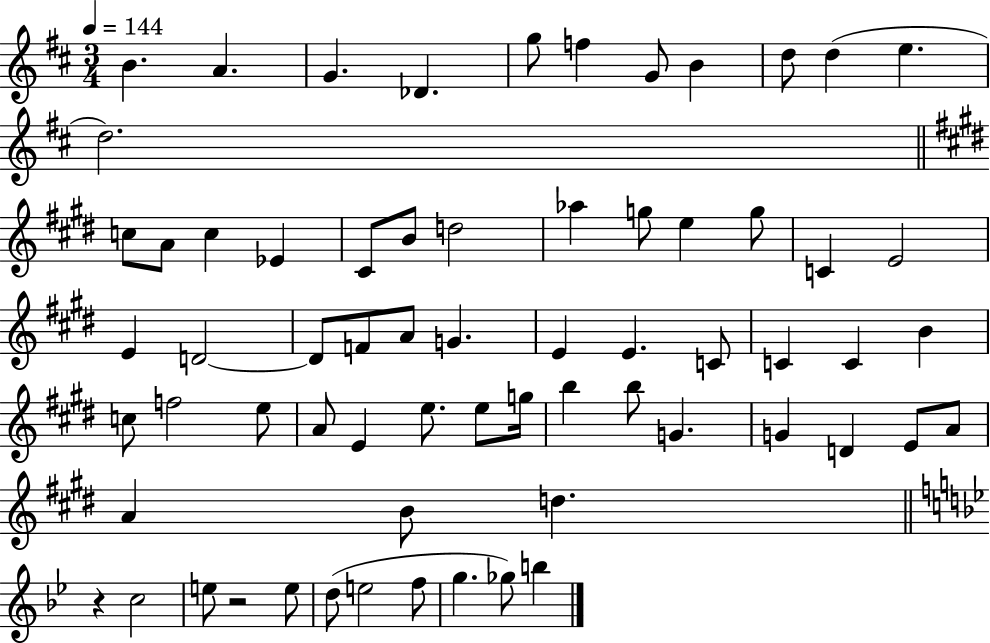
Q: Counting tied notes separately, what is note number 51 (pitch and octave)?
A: E4